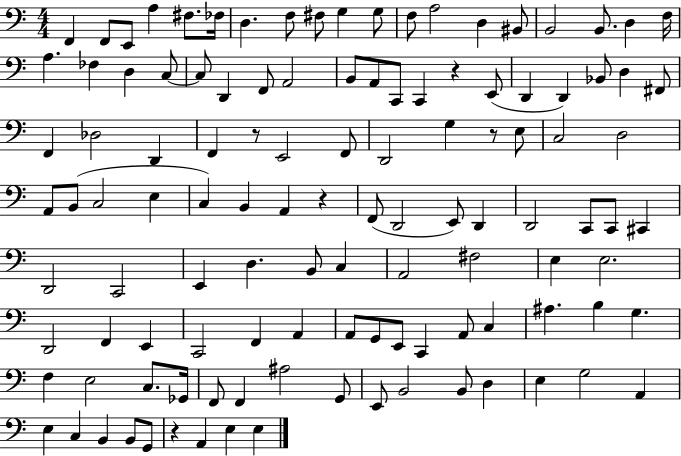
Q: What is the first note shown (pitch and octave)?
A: F2